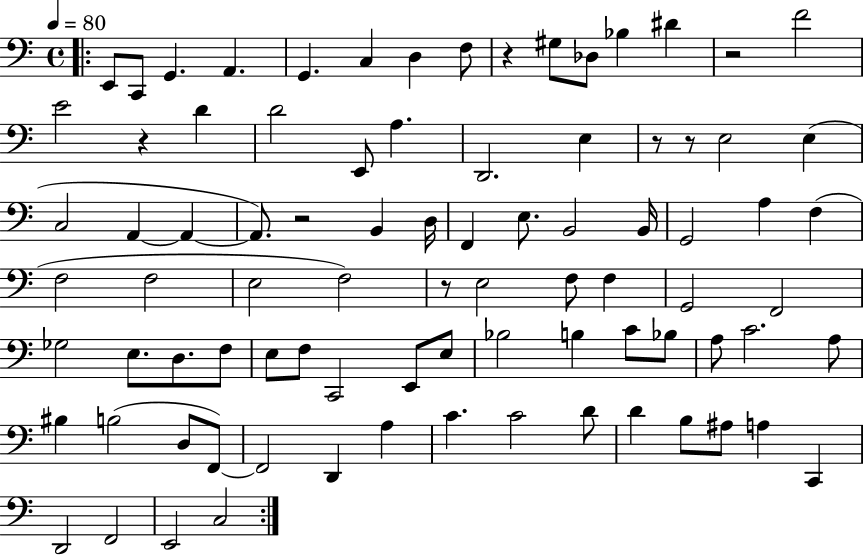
{
  \clef bass
  \time 4/4
  \defaultTimeSignature
  \key c \major
  \tempo 4 = 80
  \repeat volta 2 { \bar ".|:" e,8 c,8 g,4. a,4. | g,4. c4 d4 f8 | r4 gis8 des8 bes4 dis'4 | r2 f'2 | \break e'2 r4 d'4 | d'2 e,8 a4. | d,2. e4 | r8 r8 e2 e4( | \break c2 a,4~ a,4~ | a,8.) r2 b,4 d16 | f,4 e8. b,2 b,16 | g,2 a4 f4( | \break f2 f2 | e2 f2) | r8 e2 f8 f4 | g,2 f,2 | \break ges2 e8. d8. f8 | e8 f8 c,2 e,8 e8 | bes2 b4 c'8 bes8 | a8 c'2. a8 | \break bis4 b2( d8 f,8~) | f,2 d,4 a4 | c'4. c'2 d'8 | d'4 b8 ais8 a4 c,4 | \break d,2 f,2 | e,2 c2 | }
}